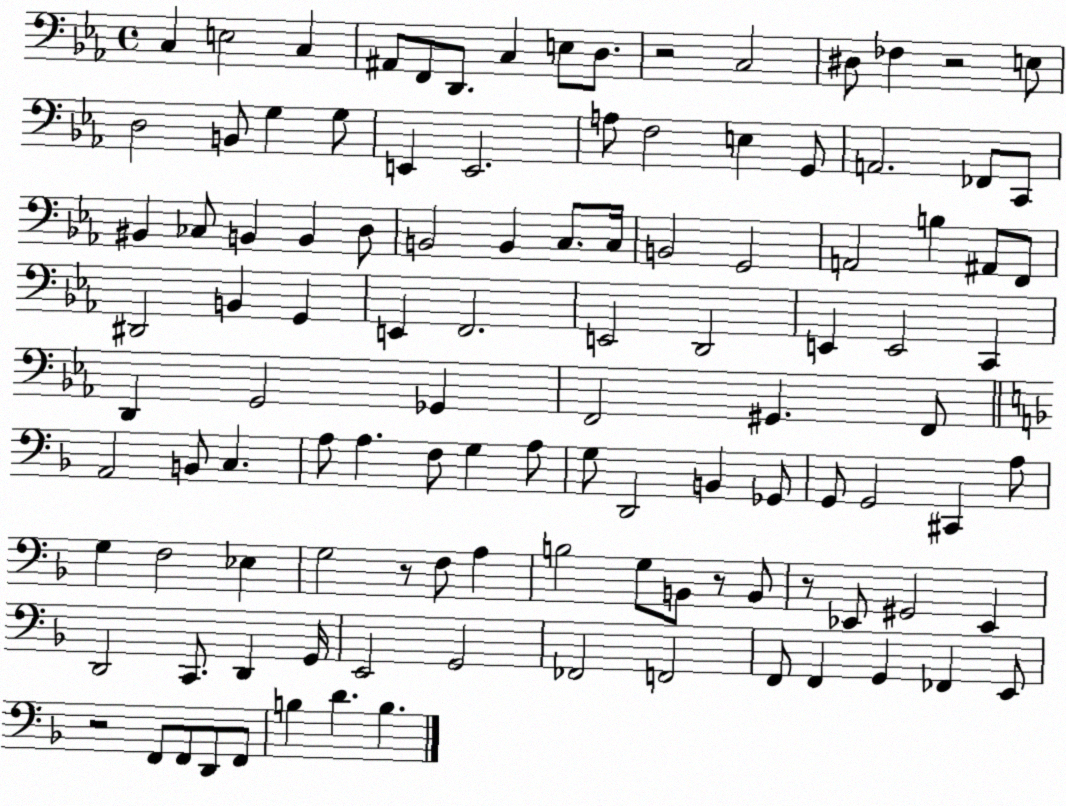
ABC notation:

X:1
T:
M:C
L:1/8
K:Eb clef=bass
C,2 =E,4 C,2 | ^A,, F,, D,,3/2 C,2 =E, D,3/2 | z4 C,4 | ^D, _F,2 z4 =E, |
D,4 =B,, G,2 G, | =E,,2 =E,,6 | =A, F,4 =E,2 G,, | =A,,6 _F,, C,, |
^B,,2 _C, =B,,2 =B,,2 D, | =B,,4 =B,,2 C,3/2 C,/2 | =B,,4 G,,4 | =A,,4 =B,2 ^A,, F,, |
^D,,4 =B,,2 G,,2 | =E,,2 F,,6 | =E,,4 D,,4 | =E,,2 =E,,4 C,,2 |
D,,2 G,,4 _G,,2 | F,,4 ^G,,3 F,, ||
K:F clef=bass
A,,4 =B,, C,3 | A, A,3 F, G,2 A, | G, D,,4 =B,,2 _G,, | G,, G,,4 ^C,,2 A, |
G,2 F,4 _E,2 | G,4 z F, A,2 | =B,4 G, =B,, z =B,, | z _E,, ^G,,4 _E,,2 |
D,,4 C,,3/2 D,,2 G,,/2 | E,,4 G,,4 | _F,,4 =F,,4 | F,, F,,2 G,,2 _F,,2 E,, |
z4 F,, F,, D,, F,, | =B,2 D3 =B,3 |]